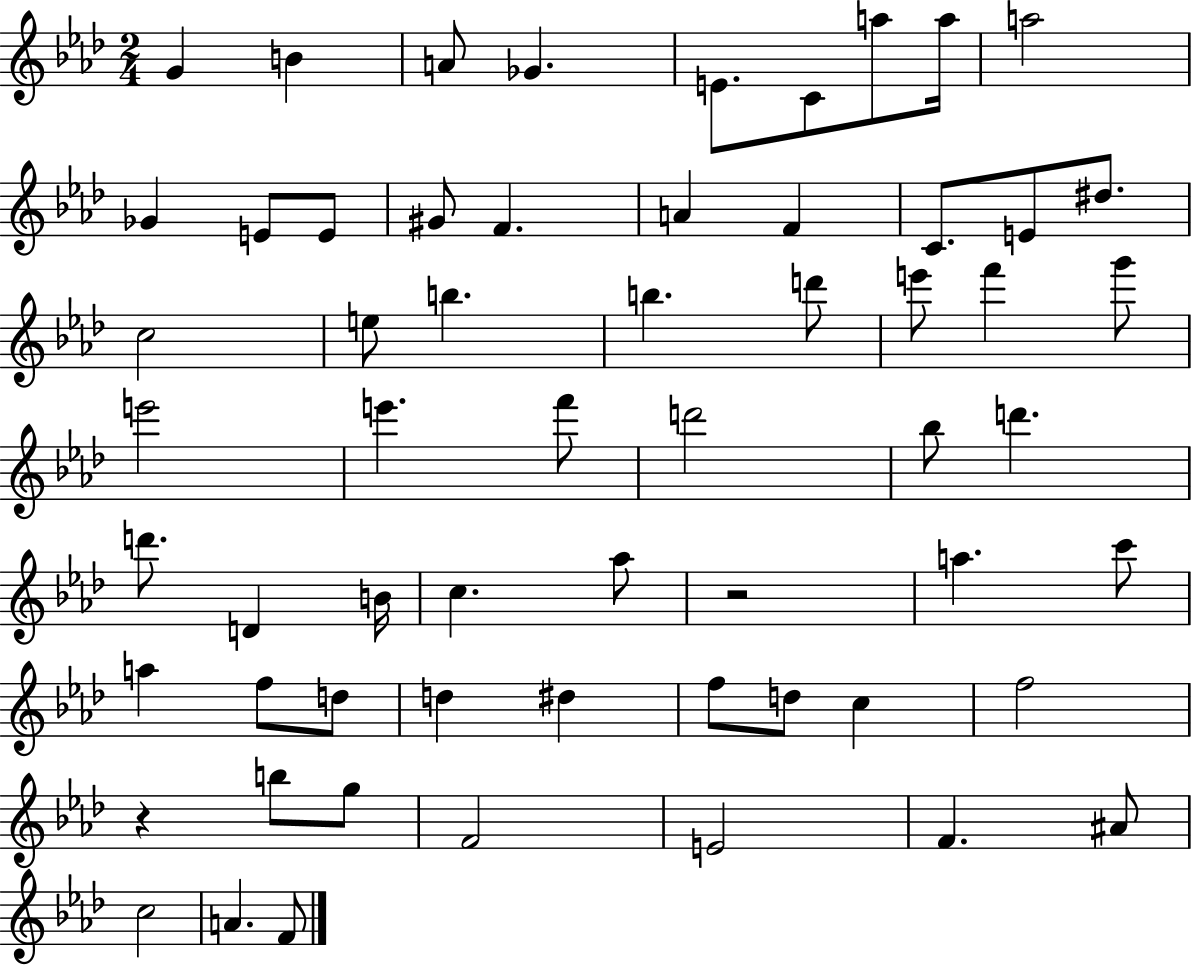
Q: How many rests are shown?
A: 2